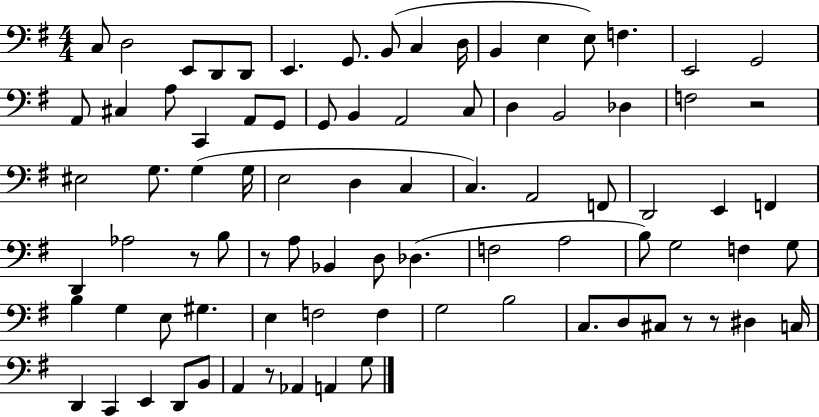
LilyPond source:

{
  \clef bass
  \numericTimeSignature
  \time 4/4
  \key g \major
  c8 d2 e,8 d,8 d,8 | e,4. g,8. b,8( c4 d16 | b,4 e4 e8) f4. | e,2 g,2 | \break a,8 cis4 a8 c,4 a,8 g,8 | g,8 b,4 a,2 c8 | d4 b,2 des4 | f2 r2 | \break eis2 g8. g4( g16 | e2 d4 c4 | c4.) a,2 f,8 | d,2 e,4 f,4 | \break d,4 aes2 r8 b8 | r8 a8 bes,4 d8 des4.( | f2 a2 | b8) g2 f4 g8 | \break b4 g4 e8 gis4. | e4 f2 f4 | g2 b2 | c8. d8 cis8 r8 r8 dis4 c16 | \break d,4 c,4 e,4 d,8 b,8 | a,4 r8 aes,4 a,4 g8 | \bar "|."
}